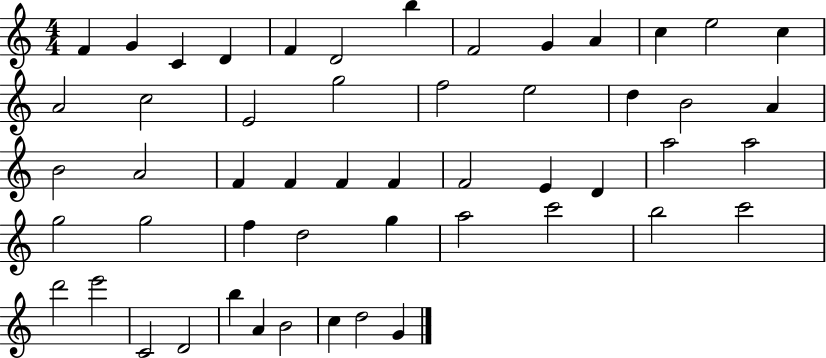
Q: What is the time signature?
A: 4/4